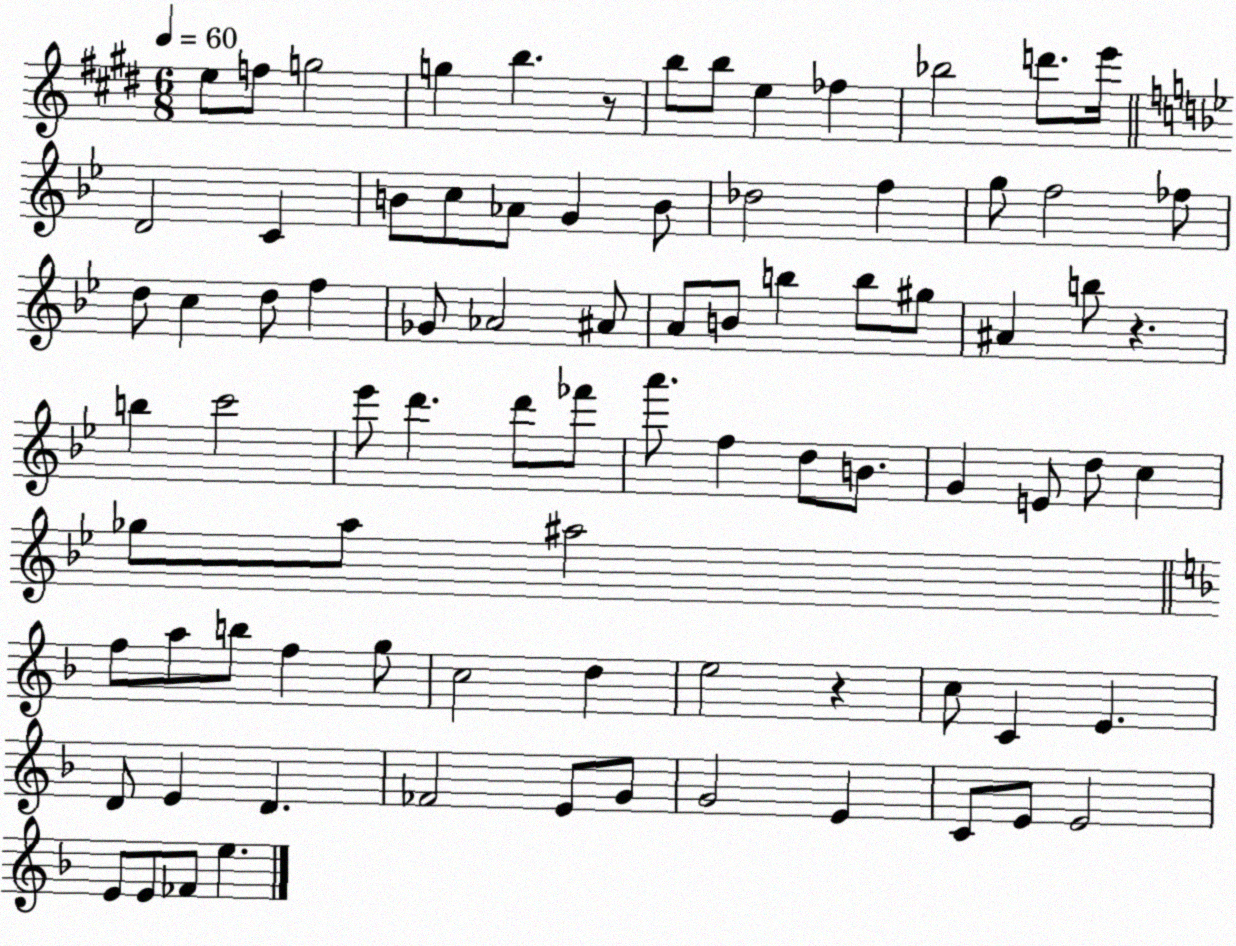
X:1
T:
M:6/8
L:1/8
Q:1/4=60
K:E
e =f =g4 | =g2 b3 z | b b e2 _f2 | _b4 =d'3/2 e'/2 ||
K:Gm
D4 C2 | =B c _A G2 =B | _d4 f2 | g f4 _f |
d c2 d f2 | _G _A4 ^A | A =B =b2 =b ^g | ^A2 =b z3 |
=b2 c'4 | e' d'3 d' _f' | a'3/2 f2 d =B3/2 | G2 =E d c2 |
_g a ^a4 ||
K:Dm
f a =b f2 g | c4 d2 | e4 z2 | c C2 E3 |
D E2 D3 | _F4 E G | G4 E2 | C E E4 |
E E _F e3 |]